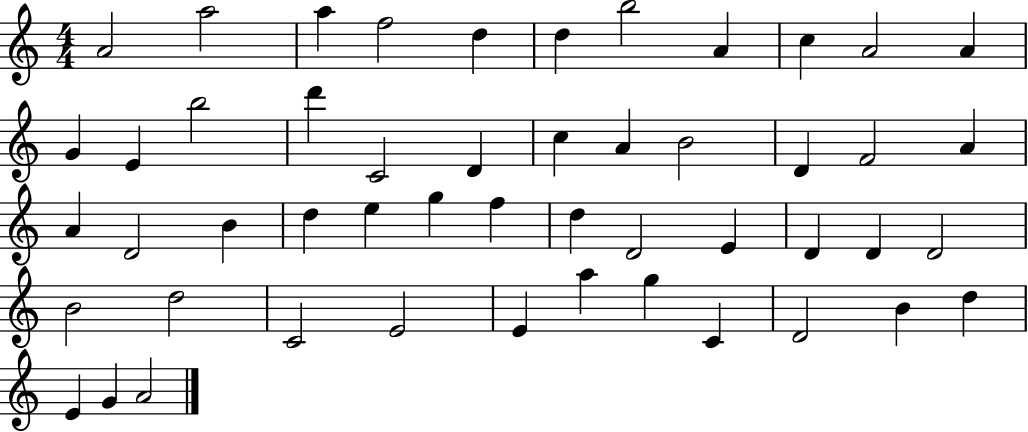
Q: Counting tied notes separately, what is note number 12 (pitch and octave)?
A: G4